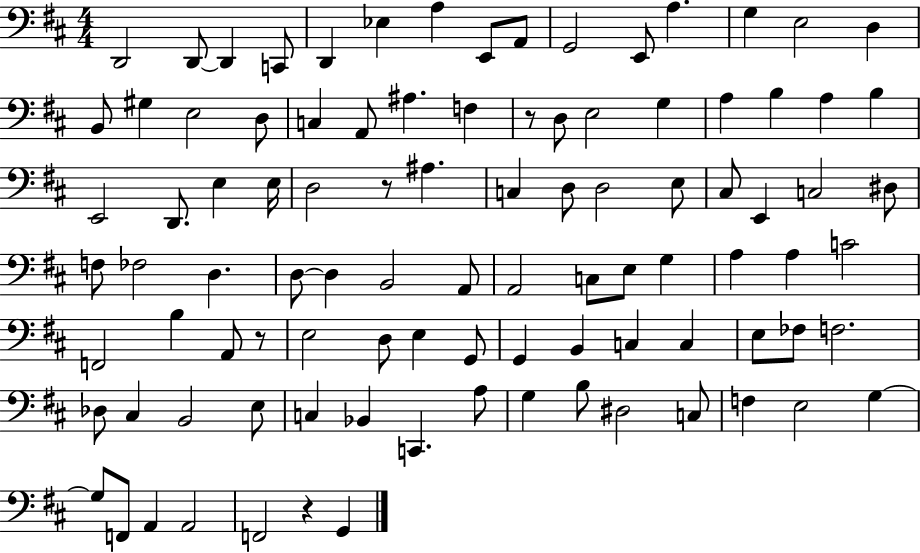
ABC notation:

X:1
T:
M:4/4
L:1/8
K:D clef=bass
D,,4 D,,- D,,2 =C,, | D,,2 _E,2 A,2 =E,, A,, | G,,4 E,, A,3 | G,2 E,4 D,2 |
B,, ^G,2 E,4 D, | =C,2 A,, ^A,3 =F,2 | z D, E,4 G,2 | A,2 B,2 A,2 B,2 |
E,,4 D,,3/2 E,2 E,/2 | D,4 z ^A,3 | =C,2 D, D,4 E, | C, E,,2 =C,4 ^D, |
=F, _F,4 D,3 | D,- D,2 B,,4 A,, | A,,4 =C, E, G,2 | A,2 A,2 =C4 |
=F,,4 B,2 A,, z | E,4 D, E,2 G,, | G,,2 B,,2 =C,2 =C,2 | E, _F, =F,6 |
_D, C,2 B,,4 E, | =C,2 _B,,2 =C,,3 A, | G,2 B, ^D,4 =C, | =F,2 E,4 G,2- |
G, =F,, A,,2 A,,4 | =F,,4 z2 G,,2 |]